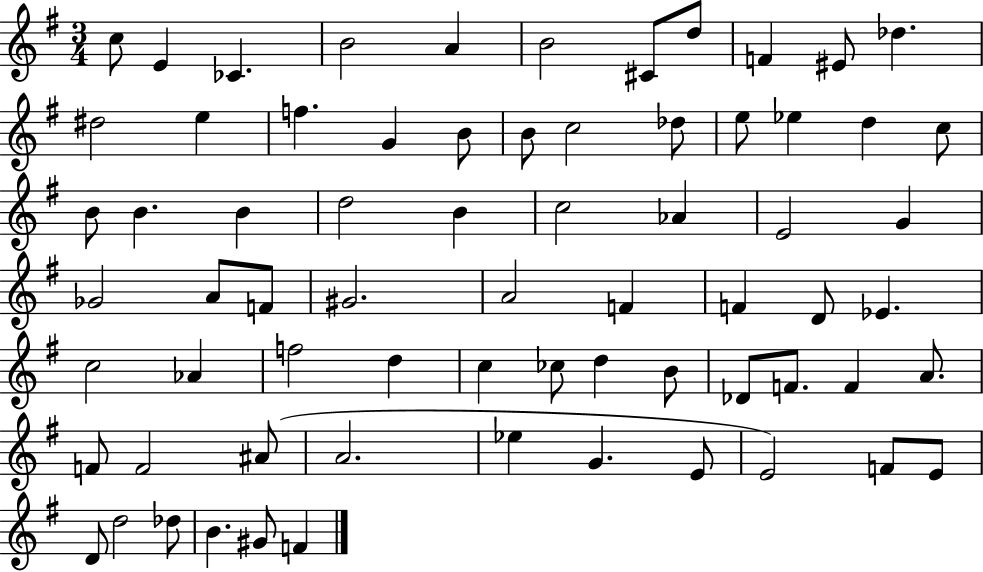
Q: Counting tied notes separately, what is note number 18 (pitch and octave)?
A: C5